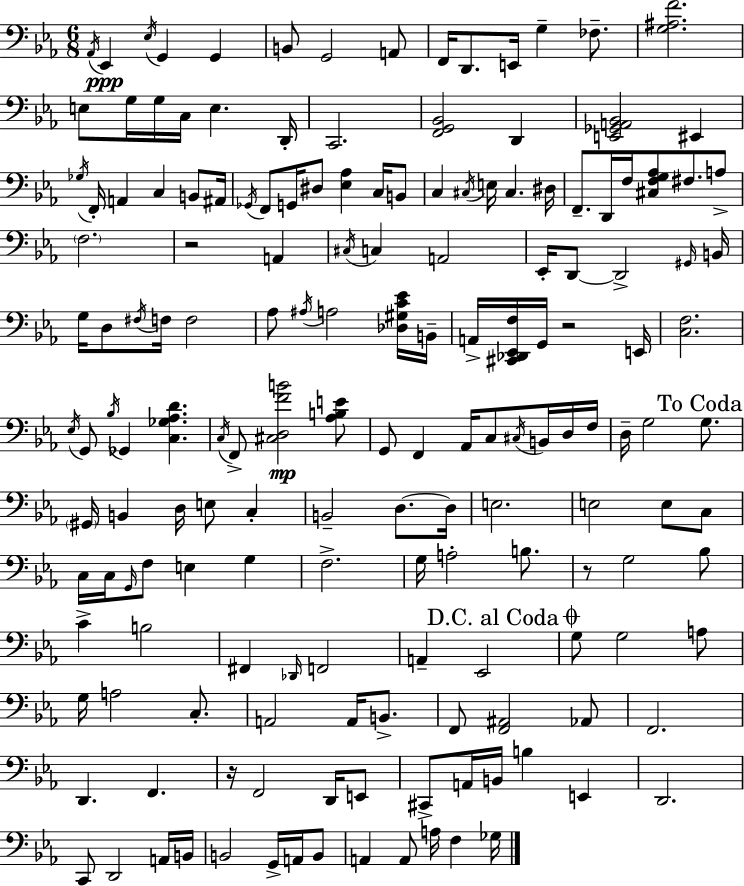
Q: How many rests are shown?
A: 4